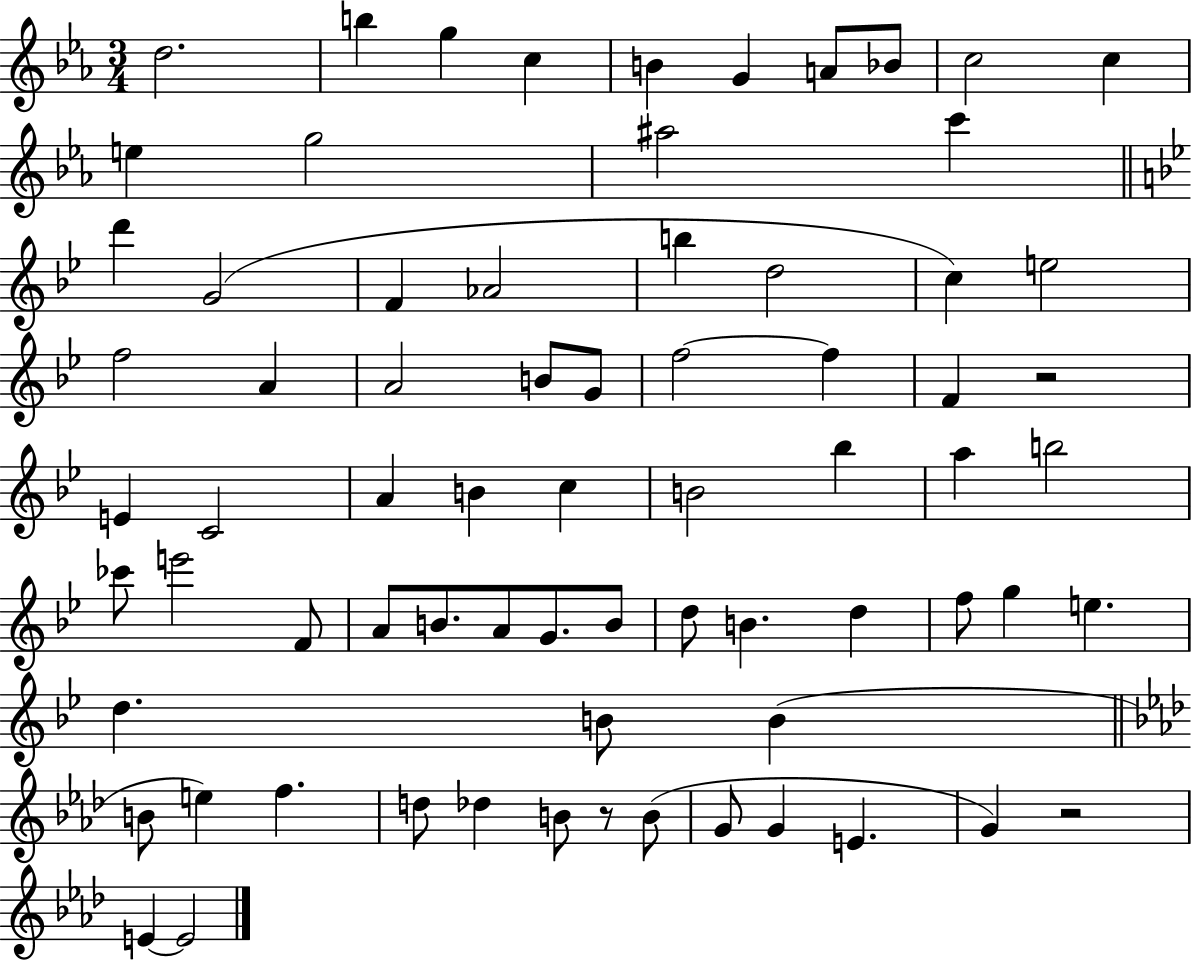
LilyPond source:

{
  \clef treble
  \numericTimeSignature
  \time 3/4
  \key ees \major
  d''2. | b''4 g''4 c''4 | b'4 g'4 a'8 bes'8 | c''2 c''4 | \break e''4 g''2 | ais''2 c'''4 | \bar "||" \break \key g \minor d'''4 g'2( | f'4 aes'2 | b''4 d''2 | c''4) e''2 | \break f''2 a'4 | a'2 b'8 g'8 | f''2~ f''4 | f'4 r2 | \break e'4 c'2 | a'4 b'4 c''4 | b'2 bes''4 | a''4 b''2 | \break ces'''8 e'''2 f'8 | a'8 b'8. a'8 g'8. b'8 | d''8 b'4. d''4 | f''8 g''4 e''4. | \break d''4. b'8 b'4( | \bar "||" \break \key f \minor b'8 e''4) f''4. | d''8 des''4 b'8 r8 b'8( | g'8 g'4 e'4. | g'4) r2 | \break e'4~ e'2 | \bar "|."
}